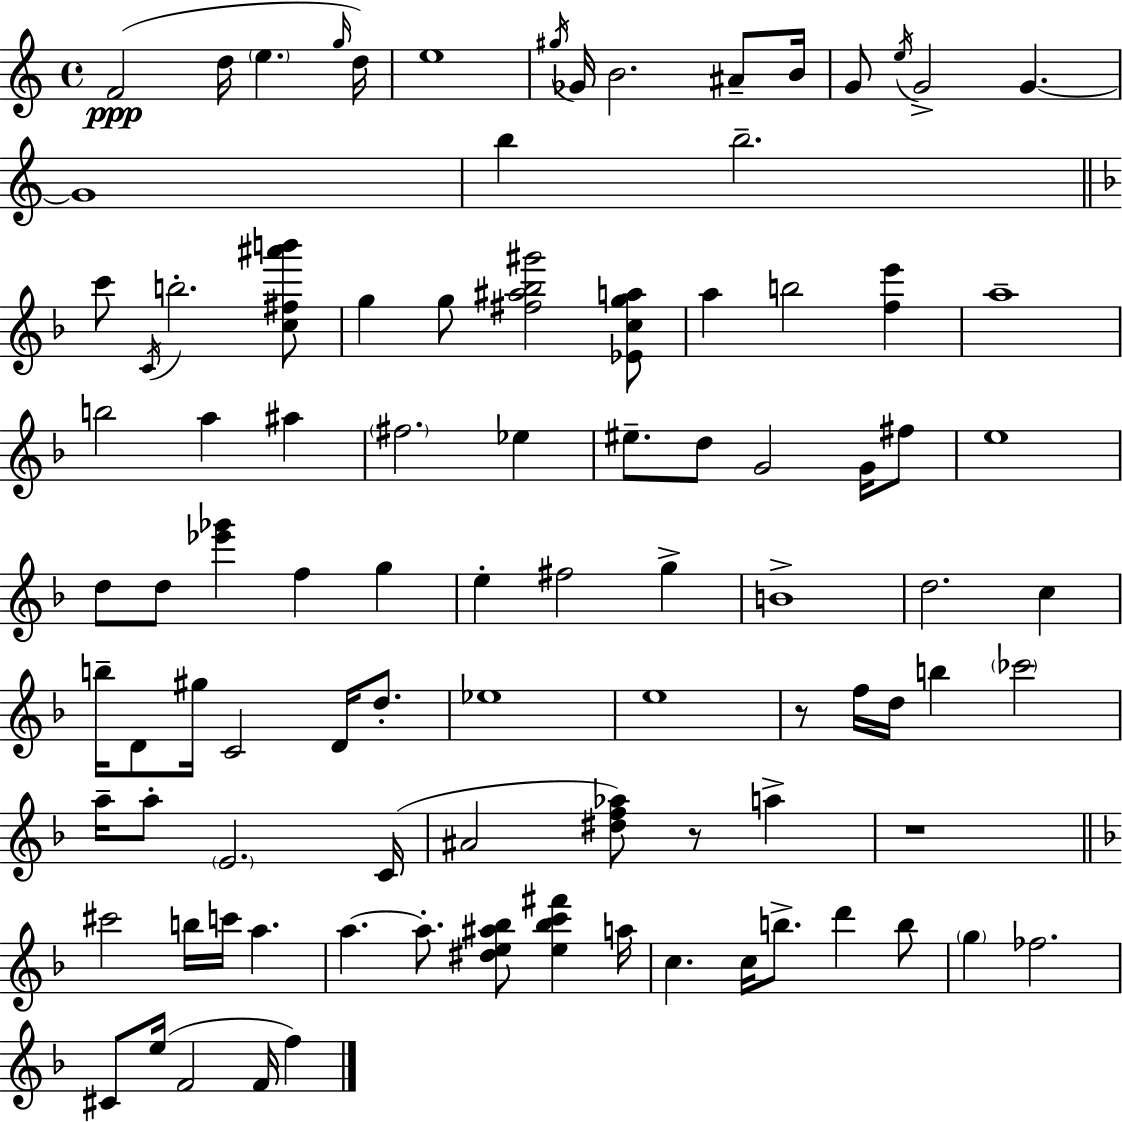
X:1
T:
M:C
L:1/8
K:Am
(!ppp!F4 d/2 e3 {g/2} d/2) | e8 | {/^g/2} _G/2 B6 !tenuto!^A B/2 | G {/e/2} !accent!G4 G3- |
G8 | b2 !tenuto!b6 ||
K:F
c' {/C/2} .=b6 [c^f^a'=b'] | g2 g [^f^ab^g']4 [_Ec=g=a] | a2 =b4 [fe']2 | !tenuto!a8 |
=b4 a2 ^a2 | ^f6 _e2 | !tenuto!^e3/2 d G4 G/2 ^f | e8 |
d d [_e'_g']2 f2 =g2 | .e2 ^f4 !accent!g2 | !accent!=B8 | d6 c2 |
!tenuto!=b/2 D ^g/2 C4 D/2 .d3/2 | _e8 | e8 | z f/2 d/2 =b2 _c'4 |
!tenuto!a/2 .a E6 (C/2 | ^A4 [^df_a]) z !accent!=a2 | z8 ||
K:Dm
^c'4 =b/2 =c'/2 a3 | a3- .a3/2 [^de^ab] [ebc'^f']2 =a/2 | c3 c/2 !accent!=b3/2 d'2 =b | g2 _f6 |
^C (e/2 F4 F/2 f2) |]